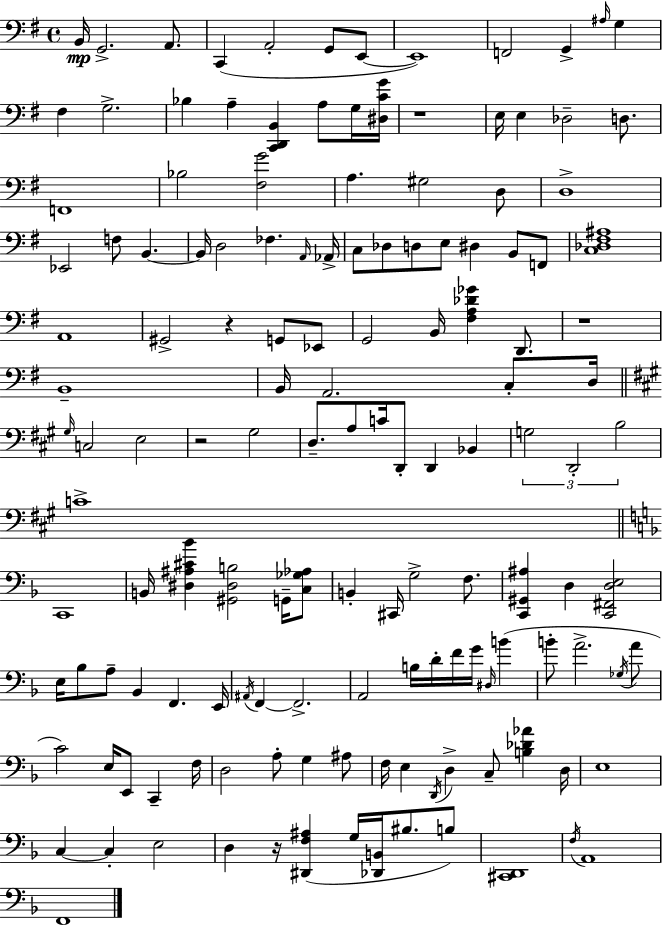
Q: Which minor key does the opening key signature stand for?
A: E minor